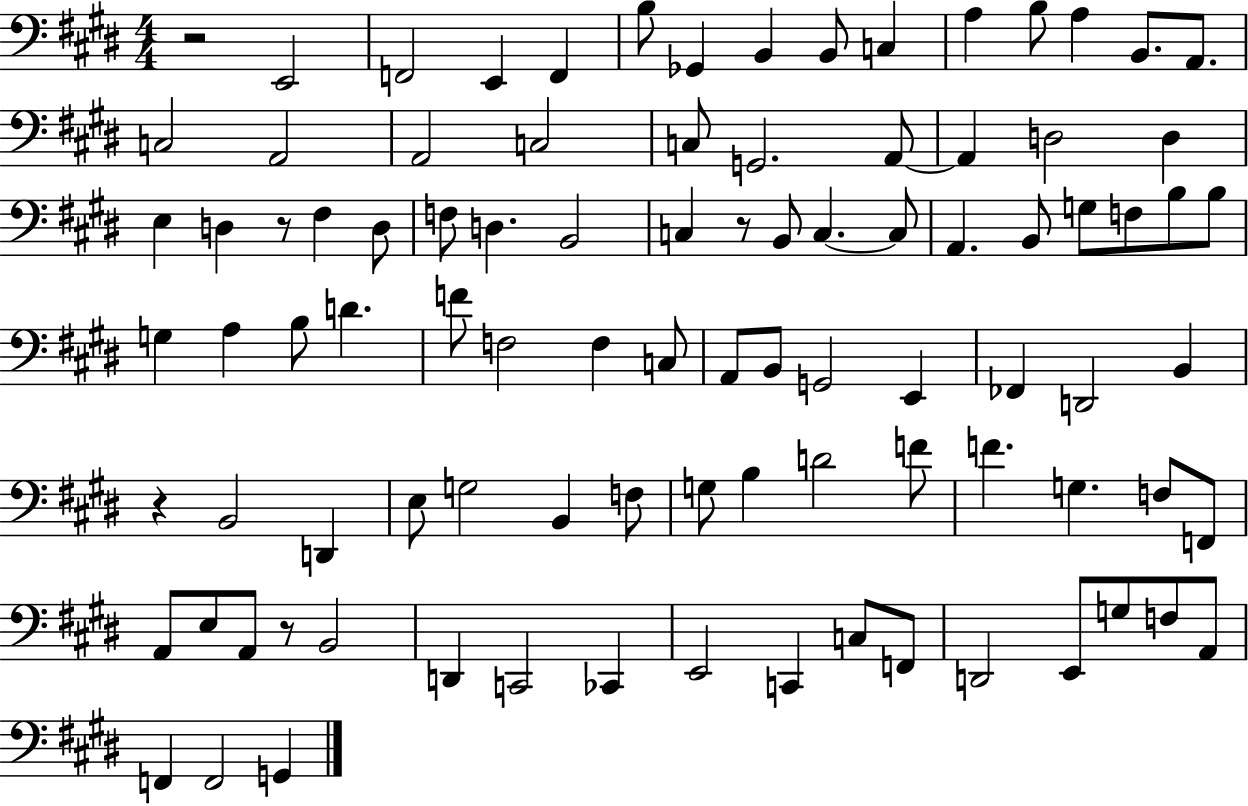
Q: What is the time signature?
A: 4/4